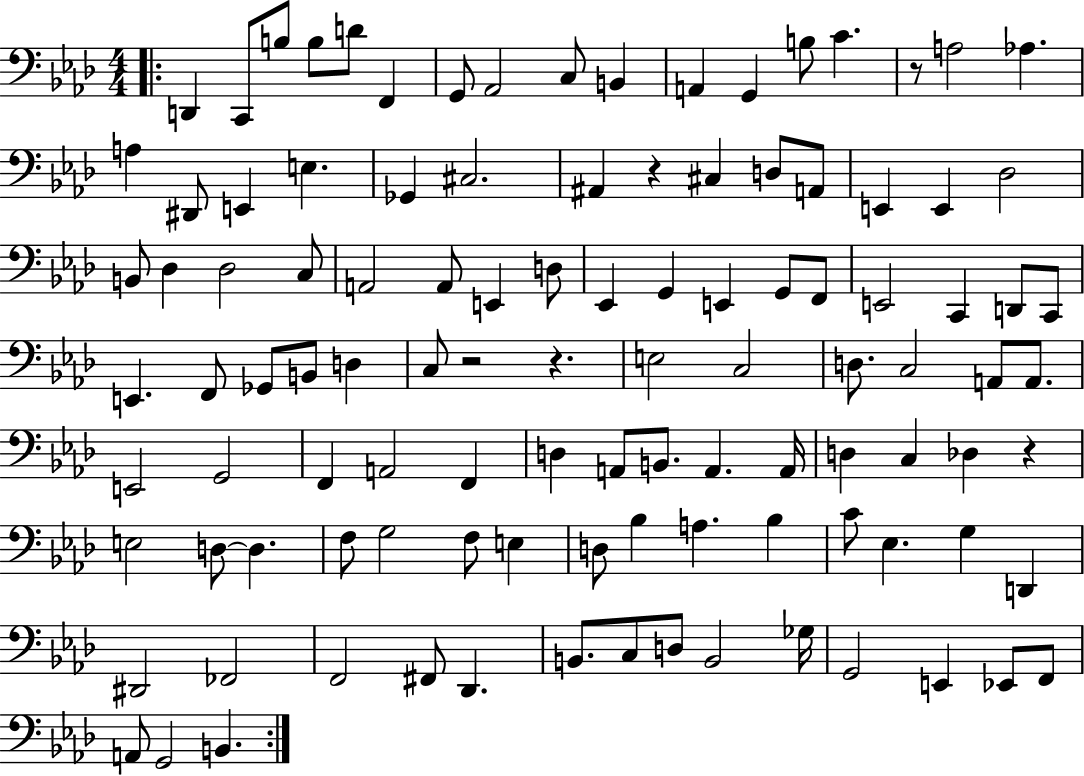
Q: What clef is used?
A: bass